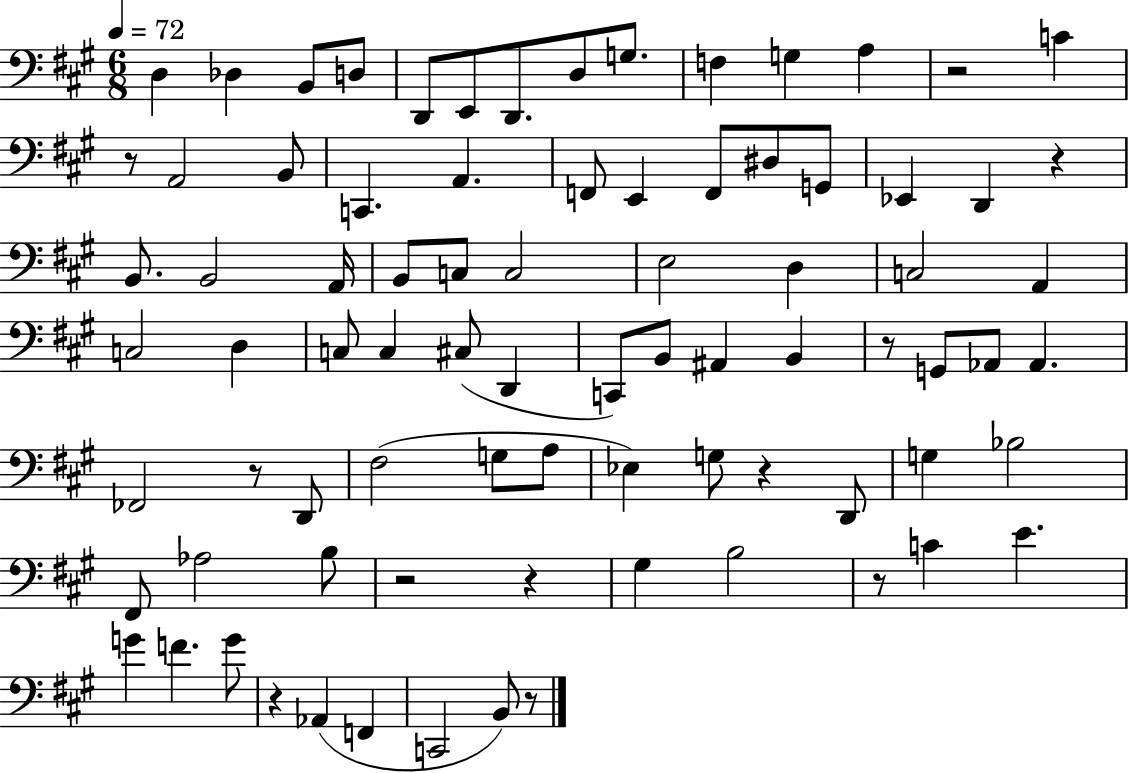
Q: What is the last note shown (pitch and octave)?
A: B2